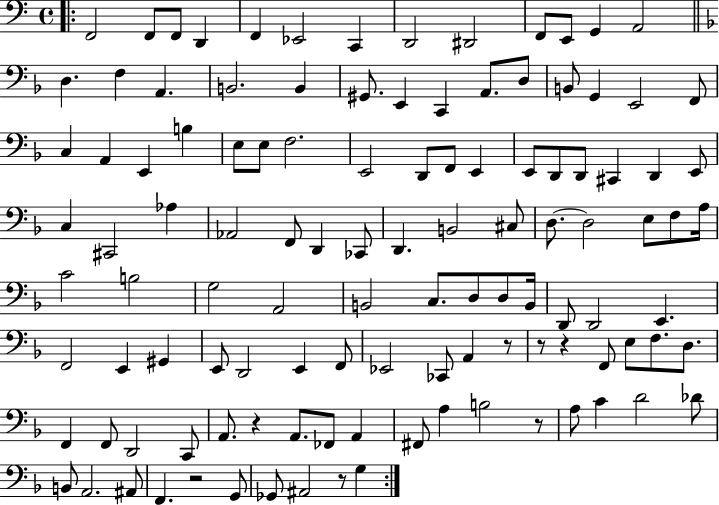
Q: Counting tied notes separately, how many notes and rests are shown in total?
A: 115